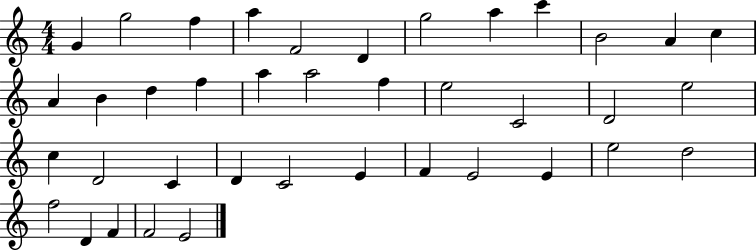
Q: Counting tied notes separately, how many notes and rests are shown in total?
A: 39